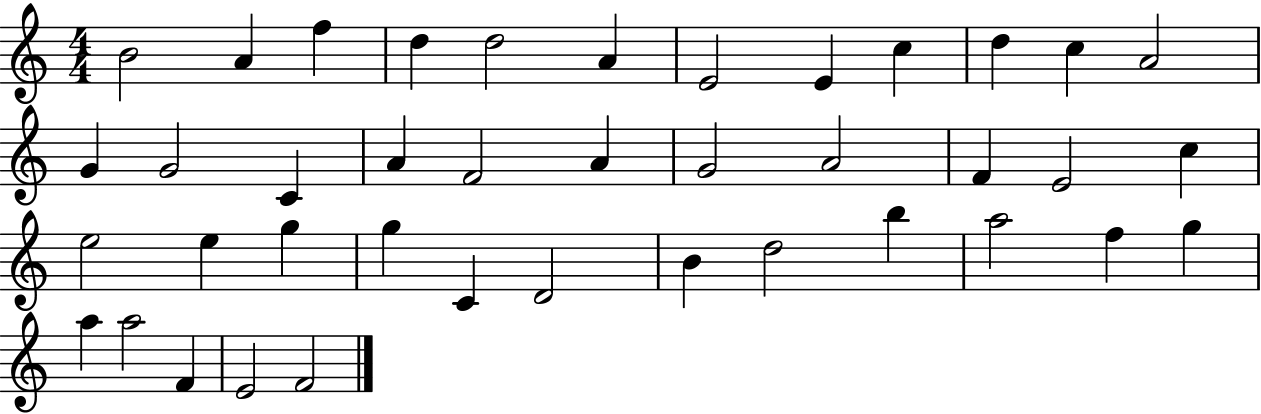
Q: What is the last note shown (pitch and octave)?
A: F4